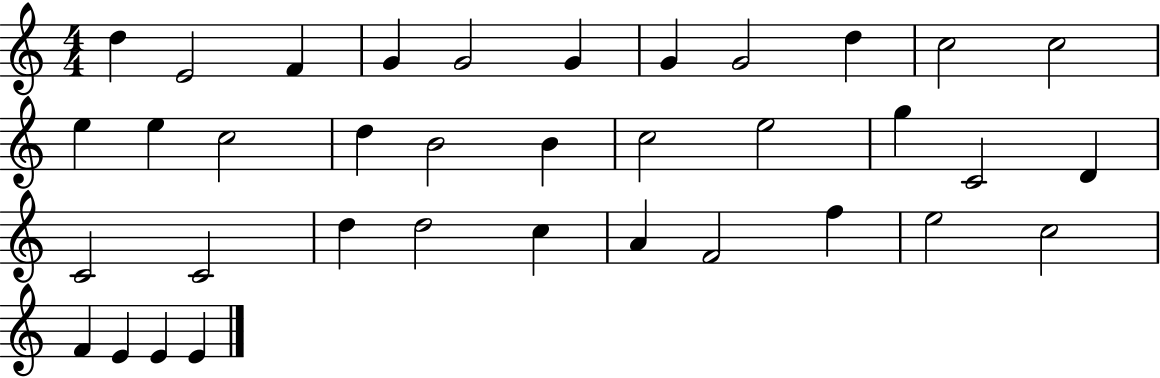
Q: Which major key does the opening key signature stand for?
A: C major